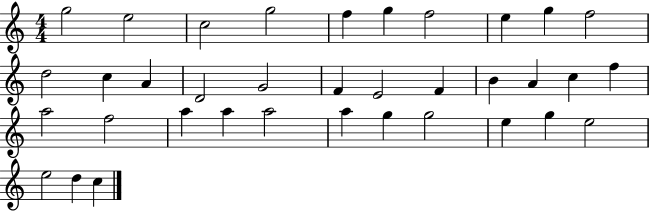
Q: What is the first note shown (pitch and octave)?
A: G5